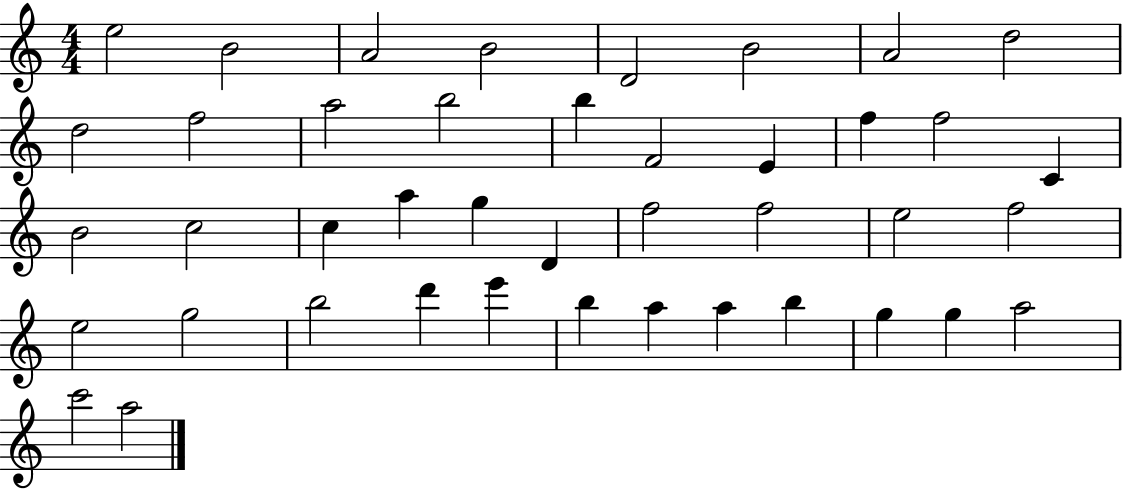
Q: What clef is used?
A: treble